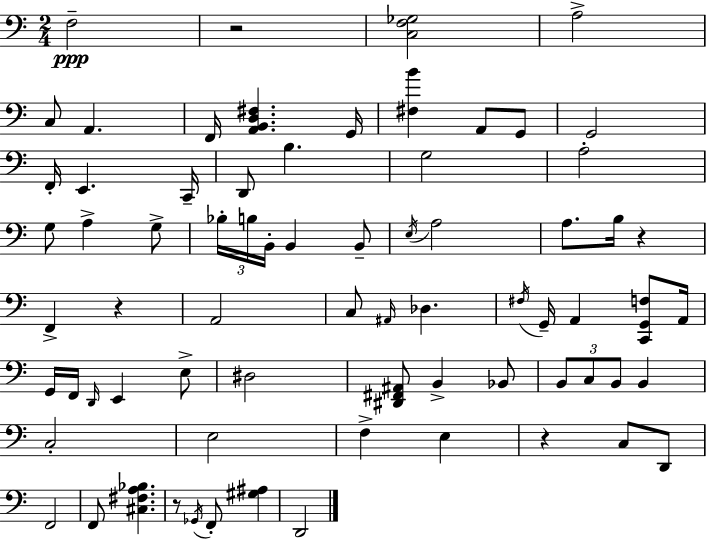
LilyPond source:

{
  \clef bass
  \numericTimeSignature
  \time 2/4
  \key c \major
  f2--\ppp | r2 | <c f ges>2 | a2-> | \break c8 a,4. | f,16 <a, b, d fis>4. g,16 | <fis b'>4 a,8 g,8 | g,2 | \break f,16-. e,4. c,16-- | d,8 b4. | g2 | a2-. | \break g8 a4-> g8-> | \tuplet 3/2 { bes16-. b16 b,16-. } b,4 b,8-- | \acciaccatura { e16 } a2 | a8. b16 r4 | \break f,4-> r4 | a,2 | c8 \grace { ais,16 } des4. | \acciaccatura { fis16 } g,16-- a,4 <c, g, f>8 a,16 | \break g,16 f,16 \grace { d,16 } e,4 e8-> | dis2 | <dis, fis, ais,>8 b,4-> bes,8 | \tuplet 3/2 { b,8 c8 b,8 } b,4 | \break c2-. | e2 | f4-> e4 | r4 c8 d,8 | \break f,2 | f,8 <cis fis a bes>4. | r8 \acciaccatura { ges,16 } f,8-. <gis ais>4 | d,2 | \break \bar "|."
}